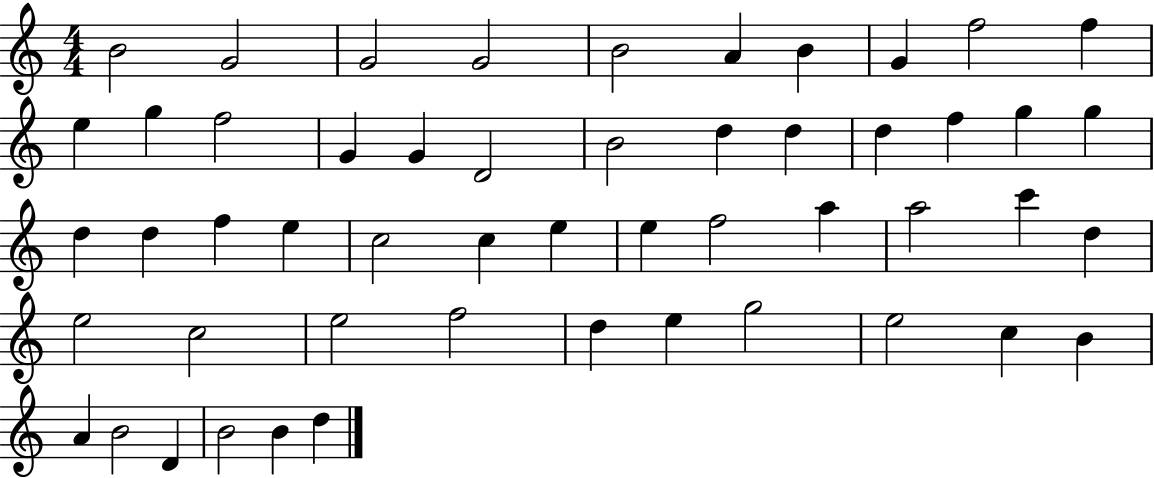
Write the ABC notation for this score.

X:1
T:
M:4/4
L:1/8
K:C
B4 G4 | G4 G4 | B4 A2 B2 | G2 f4 f2 |
e2 g2 f4 | G2 G2 D4 | B4 d2 d2 | d2 f2 g2 g2 |
d2 d2 f2 e2 | c4 c2 e2 | e2 f4 a2 | a4 c'2 d2 |
e4 c4 | e4 f4 | d2 e2 g4 | e4 c2 B2 |
A2 B4 D2 | B4 B2 d2 |]